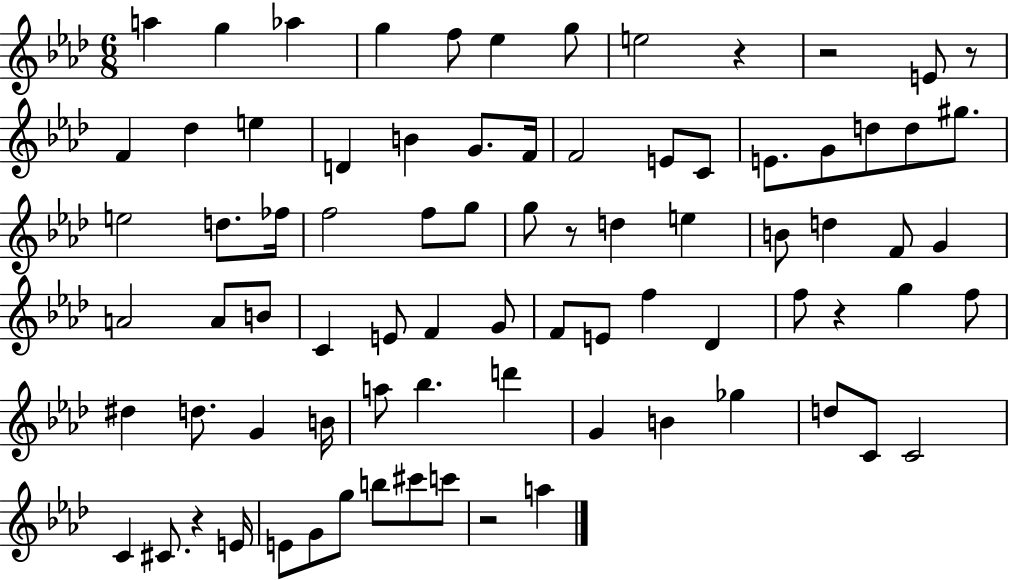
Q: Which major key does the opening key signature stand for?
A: Ab major